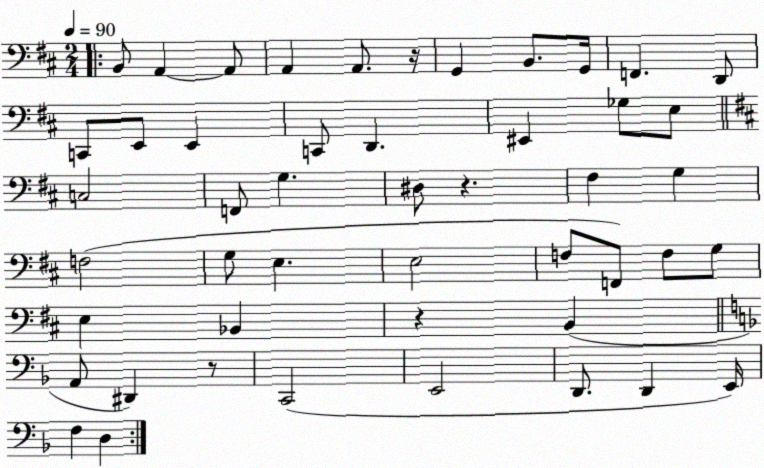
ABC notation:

X:1
T:
M:2/4
L:1/8
Q:1/4=90
K:D clef=bass
|: B,, A,,2- A,, | A,,2 A,,3/2 z/2 | G,,2 B,,3/2 G,,/2 | =F,,3 D,, |
=C,, E,, E,,2 | =C,, D,,3 | ^E,,2 _G, =E, ||
K:Bm clef=bass
=C,4 | =F,, G,3 | ^D, z3 | F,2 G,2 |
(=F,4 | G, E,3 | E,4 | =F, =F,,) =F, G, |
E,2 _B,,2 | z2 (B,,2 ||
K:Dm clef=bass
A,, ^D,,2) z | (C,,4 | E,,4 | D,,3/2 D,,2 E,,/2) |
F,2 D,2 :|